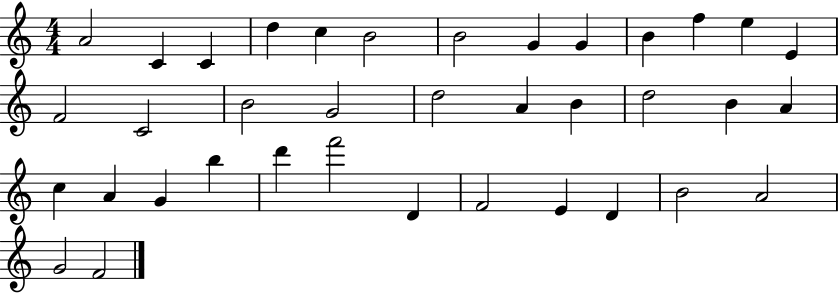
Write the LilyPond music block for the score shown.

{
  \clef treble
  \numericTimeSignature
  \time 4/4
  \key c \major
  a'2 c'4 c'4 | d''4 c''4 b'2 | b'2 g'4 g'4 | b'4 f''4 e''4 e'4 | \break f'2 c'2 | b'2 g'2 | d''2 a'4 b'4 | d''2 b'4 a'4 | \break c''4 a'4 g'4 b''4 | d'''4 f'''2 d'4 | f'2 e'4 d'4 | b'2 a'2 | \break g'2 f'2 | \bar "|."
}